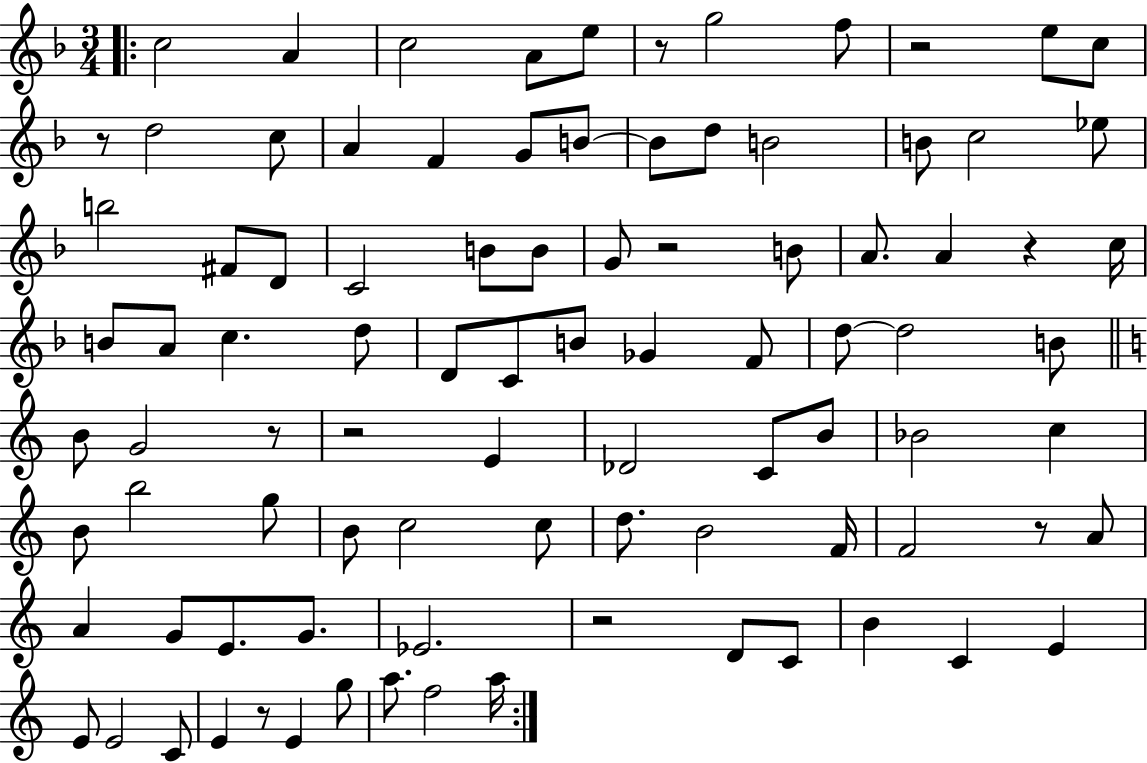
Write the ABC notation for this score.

X:1
T:
M:3/4
L:1/8
K:F
|: c4 A2 | c4 A e | z g4 f | z4 e c |
z d4 c | A2 F2 G =B- | =B d =B4 | =B c4 _e |
=b4 ^F D | C4 =B =B | G z4 =B | A3/2 A2 z2 c/2 |
=B A c3 d | D C =B _G2 F | d- d4 =B ||
K:C
B G4 z | z4 E2 | _D4 C B | _B4 c2 |
B b4 g | B c4 c | d3/2 B4 F/2 | F4 z A |
A2 G E3/2 G3/2 | _E6 | z4 D C | B2 C2 E2 |
E E4 C | E2 z E2 g | a3/2 f4 a/2 :|